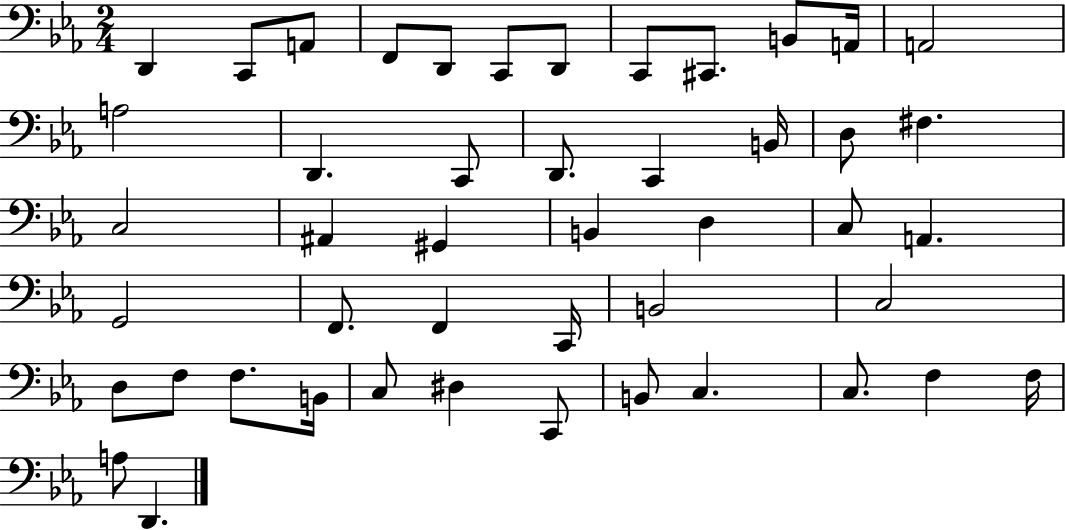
D2/q C2/e A2/e F2/e D2/e C2/e D2/e C2/e C#2/e. B2/e A2/s A2/h A3/h D2/q. C2/e D2/e. C2/q B2/s D3/e F#3/q. C3/h A#2/q G#2/q B2/q D3/q C3/e A2/q. G2/h F2/e. F2/q C2/s B2/h C3/h D3/e F3/e F3/e. B2/s C3/e D#3/q C2/e B2/e C3/q. C3/e. F3/q F3/s A3/e D2/q.